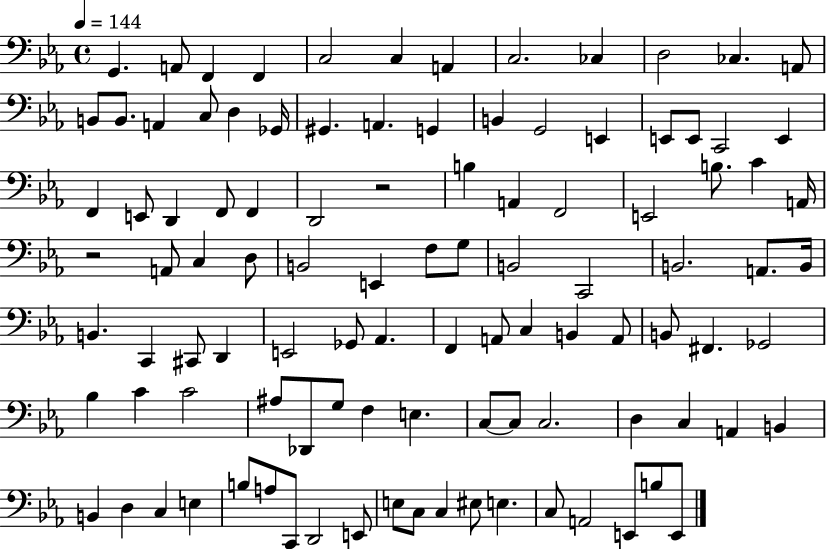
G2/q. A2/e F2/q F2/q C3/h C3/q A2/q C3/h. Cb3/q D3/h Cb3/q. A2/e B2/e B2/e. A2/q C3/e D3/q Gb2/s G#2/q. A2/q. G2/q B2/q G2/h E2/q E2/e E2/e C2/h E2/q F2/q E2/e D2/q F2/e F2/q D2/h R/h B3/q A2/q F2/h E2/h B3/e. C4/q A2/s R/h A2/e C3/q D3/e B2/h E2/q F3/e G3/e B2/h C2/h B2/h. A2/e. B2/s B2/q. C2/q C#2/e D2/q E2/h Gb2/e Ab2/q. F2/q A2/e C3/q B2/q A2/e B2/e F#2/q. Gb2/h Bb3/q C4/q C4/h A#3/e Db2/e G3/e F3/q E3/q. C3/e C3/e C3/h. D3/q C3/q A2/q B2/q B2/q D3/q C3/q E3/q B3/e A3/e C2/e D2/h E2/e E3/e C3/e C3/q E#3/e E3/q. C3/e A2/h E2/e B3/e E2/e